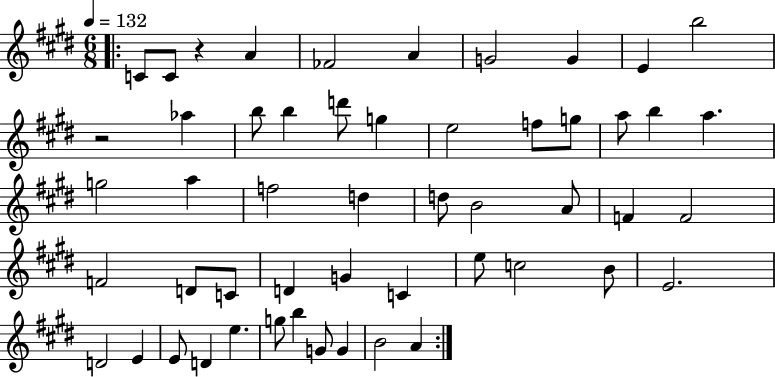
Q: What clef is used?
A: treble